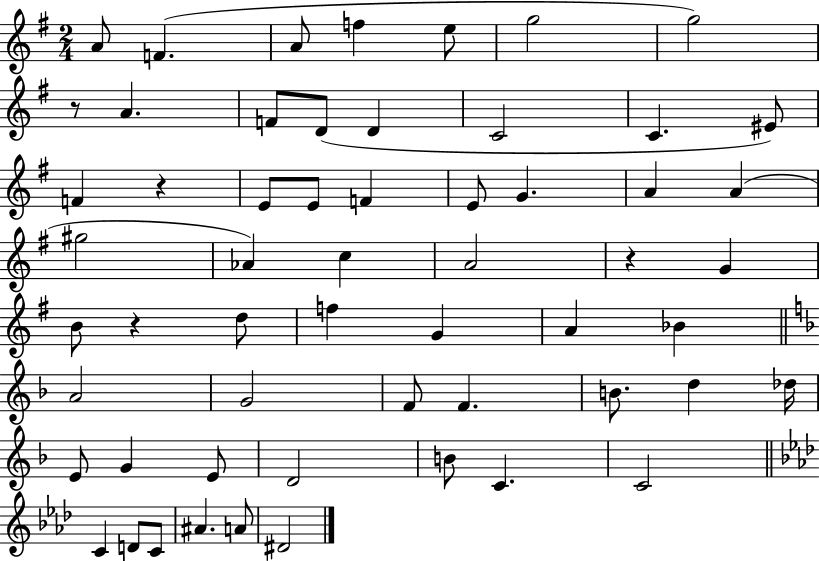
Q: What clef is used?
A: treble